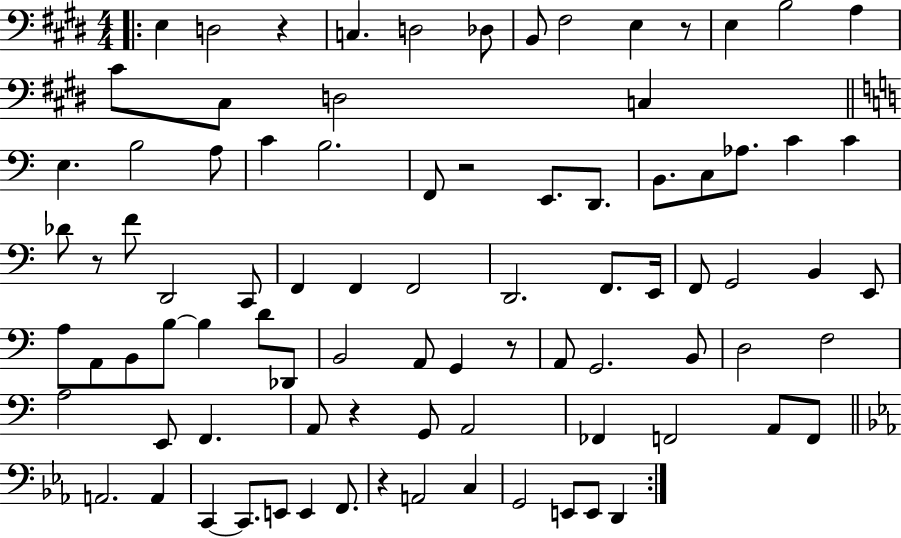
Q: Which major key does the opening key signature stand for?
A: E major